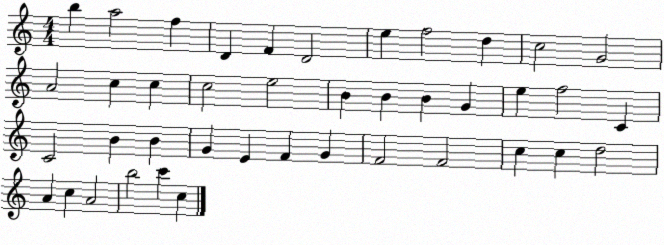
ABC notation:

X:1
T:
M:4/4
L:1/8
K:C
b2 a4 f2 | D2 F2 D4 | e2 f4 d2 | c4 G4 |
A4 c2 c2 | c4 e4 | B2 B2 B2 G2 | e2 f4 C2 |
C4 B2 B2 | G2 E2 F2 G2 | F4 F4 | c2 c2 d4 |
A2 c2 A4 | b4 c'2 c2 |]